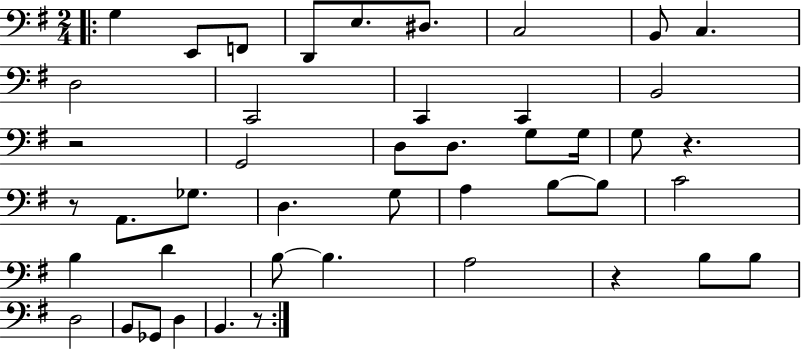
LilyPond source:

{
  \clef bass
  \numericTimeSignature
  \time 2/4
  \key g \major
  \repeat volta 2 { \bar ".|:" g4 e,8 f,8 | d,8 e8. dis8. | c2 | b,8 c4. | \break d2 | c,2 | c,4 c,4 | b,2 | \break r2 | g,2 | d8 d8. g8 g16 | g8 r4. | \break r8 a,8. ges8. | d4. g8 | a4 b8~ b8 | c'2 | \break b4 d'4 | b8~ b4. | a2 | r4 b8 b8 | \break d2 | b,8 ges,8 d4 | b,4. r8 | }
}